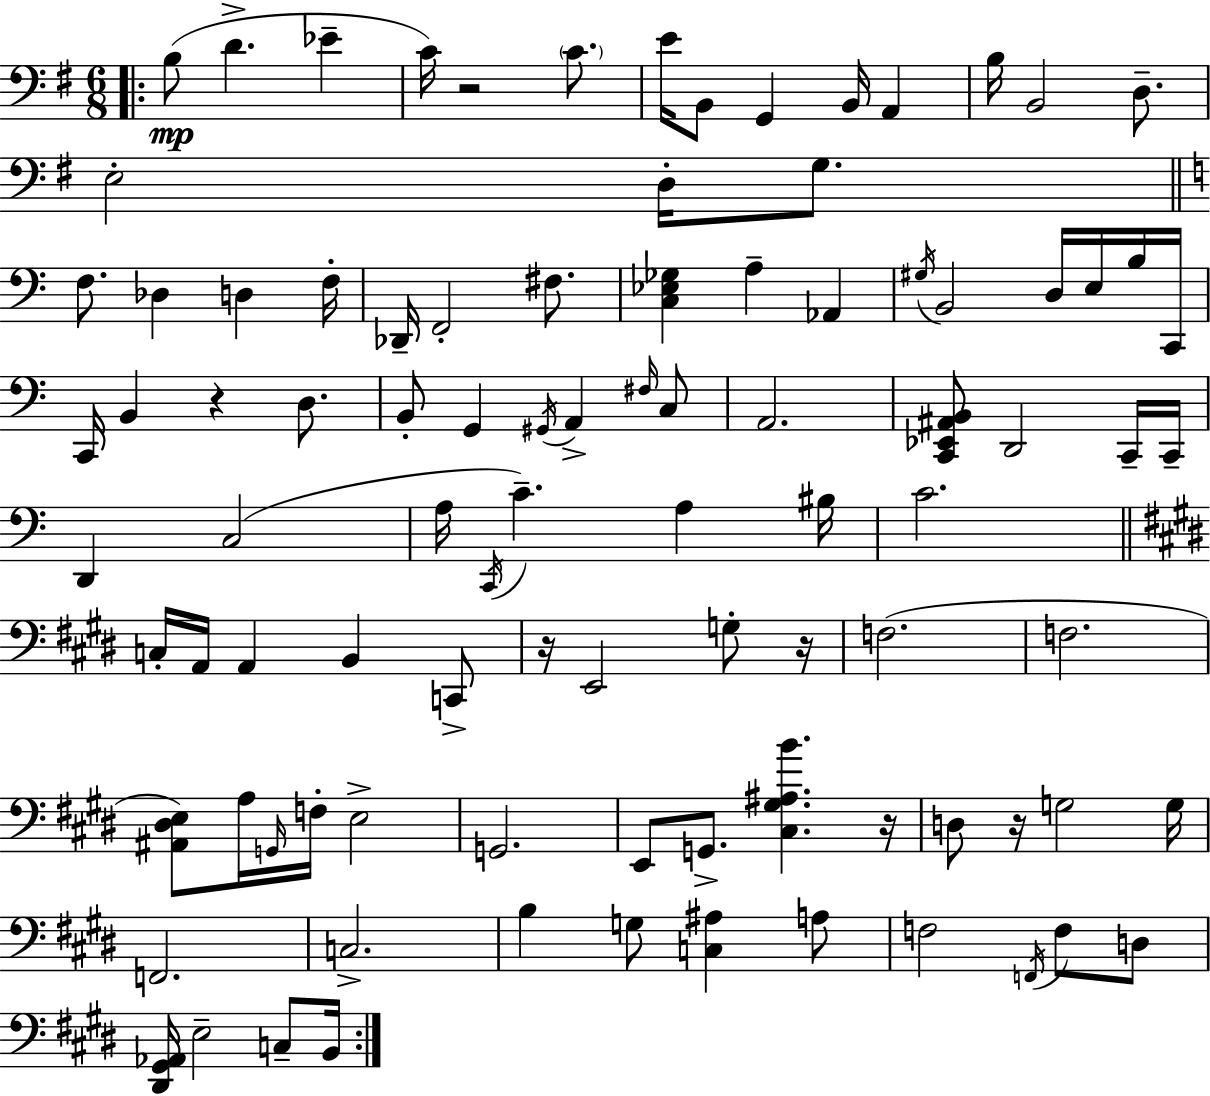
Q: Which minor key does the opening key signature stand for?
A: E minor